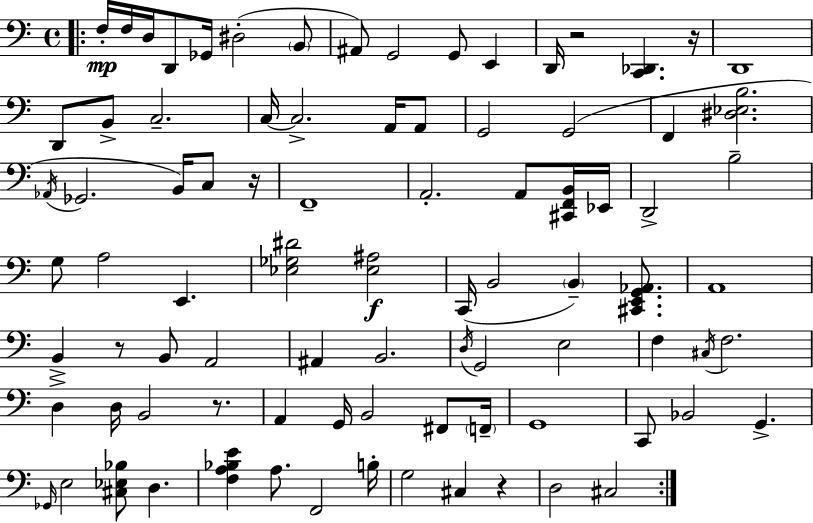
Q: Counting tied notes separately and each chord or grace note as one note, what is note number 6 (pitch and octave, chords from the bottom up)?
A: D#3